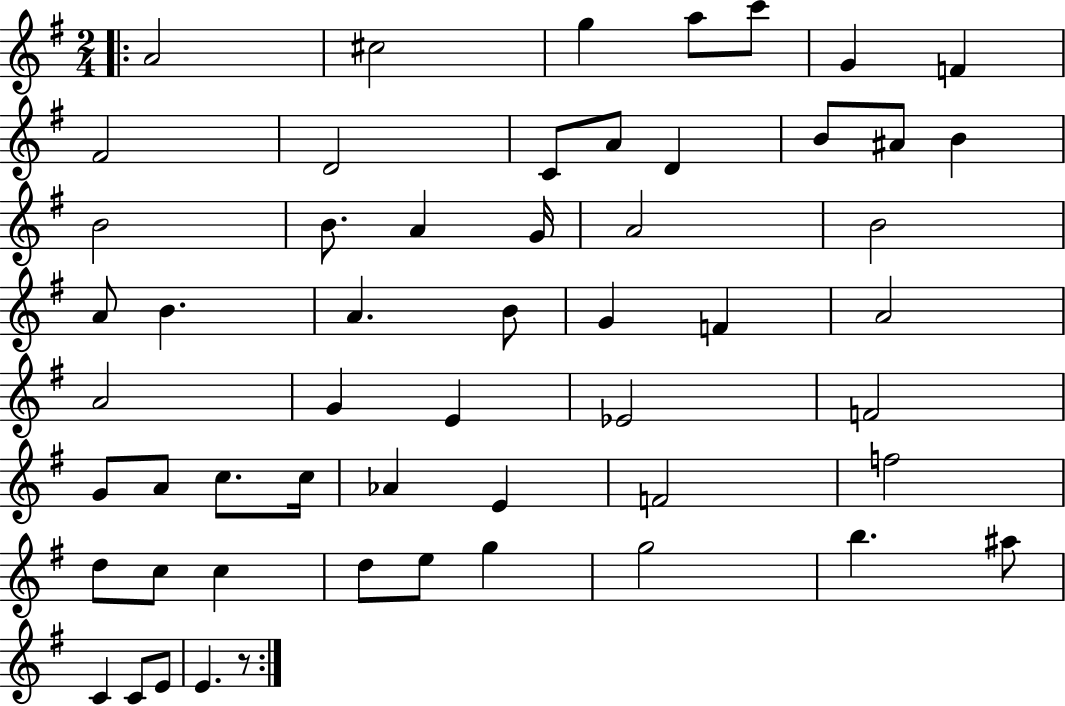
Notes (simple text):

A4/h C#5/h G5/q A5/e C6/e G4/q F4/q F#4/h D4/h C4/e A4/e D4/q B4/e A#4/e B4/q B4/h B4/e. A4/q G4/s A4/h B4/h A4/e B4/q. A4/q. B4/e G4/q F4/q A4/h A4/h G4/q E4/q Eb4/h F4/h G4/e A4/e C5/e. C5/s Ab4/q E4/q F4/h F5/h D5/e C5/e C5/q D5/e E5/e G5/q G5/h B5/q. A#5/e C4/q C4/e E4/e E4/q. R/e